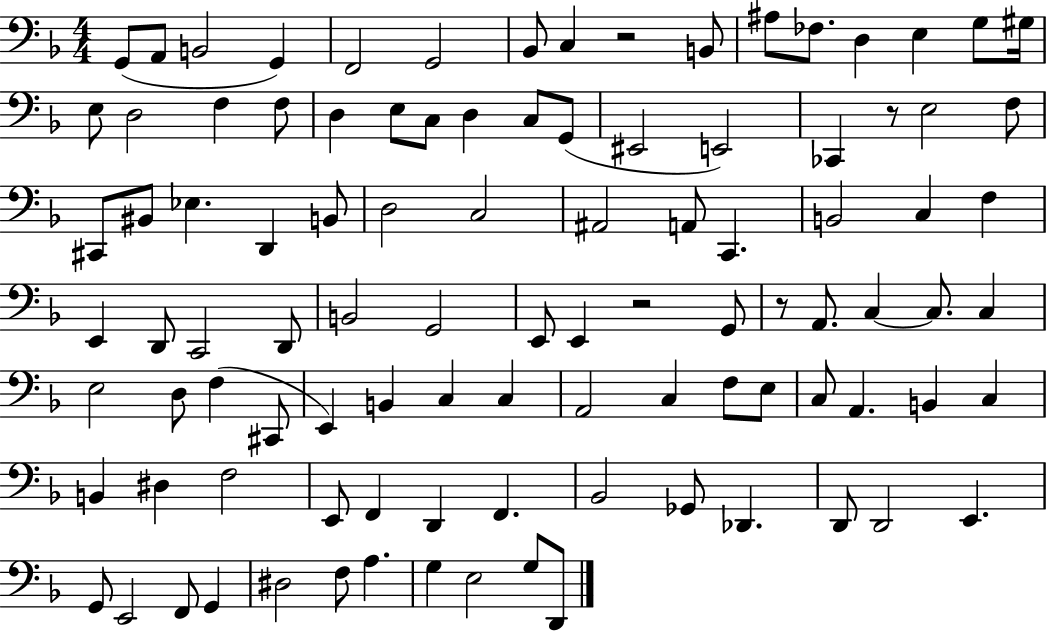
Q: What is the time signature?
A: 4/4